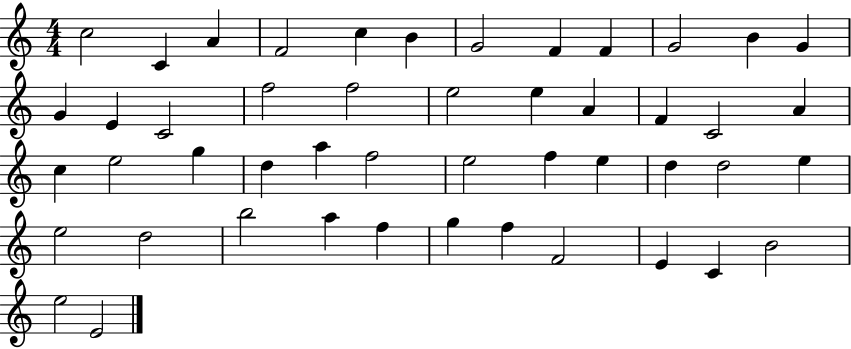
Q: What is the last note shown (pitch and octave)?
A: E4